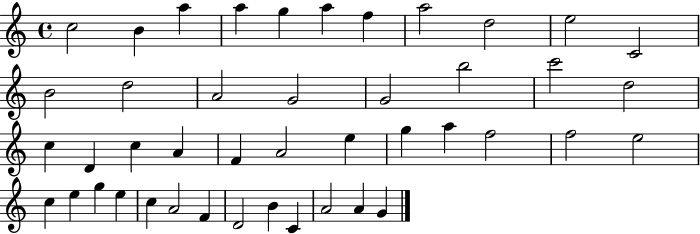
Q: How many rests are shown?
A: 0